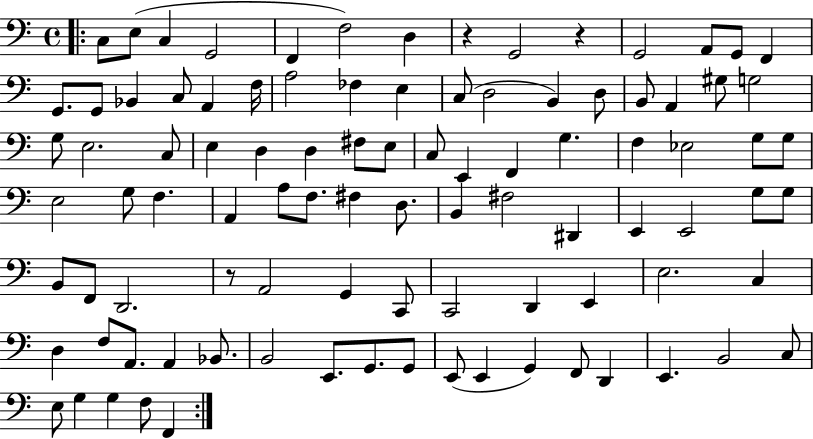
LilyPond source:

{
  \clef bass
  \time 4/4
  \defaultTimeSignature
  \key c \major
  \repeat volta 2 { \bar ".|:" c8 e8( c4 g,2 | f,4 f2) d4 | r4 g,2 r4 | g,2 a,8 g,8 f,4 | \break g,8. g,8 bes,4 c8 a,4 f16 | a2 fes4 e4 | c8( d2 b,4) d8 | b,8 a,4 gis8 g2 | \break g8 e2. c8 | e4 d4 d4 fis8 e8 | c8 e,4 f,4 g4. | f4 ees2 g8 g8 | \break e2 g8 f4. | a,4 a8 f8. fis4 d8. | b,4 fis2 dis,4 | e,4 e,2 g8 g8 | \break b,8 f,8 d,2. | r8 a,2 g,4 c,8 | c,2 d,4 e,4 | e2. c4 | \break d4 f8 a,8. a,4 bes,8. | b,2 e,8. g,8. g,8 | e,8( e,4 g,4) f,8 d,4 | e,4. b,2 c8 | \break e8 g4 g4 f8 f,4 | }
}